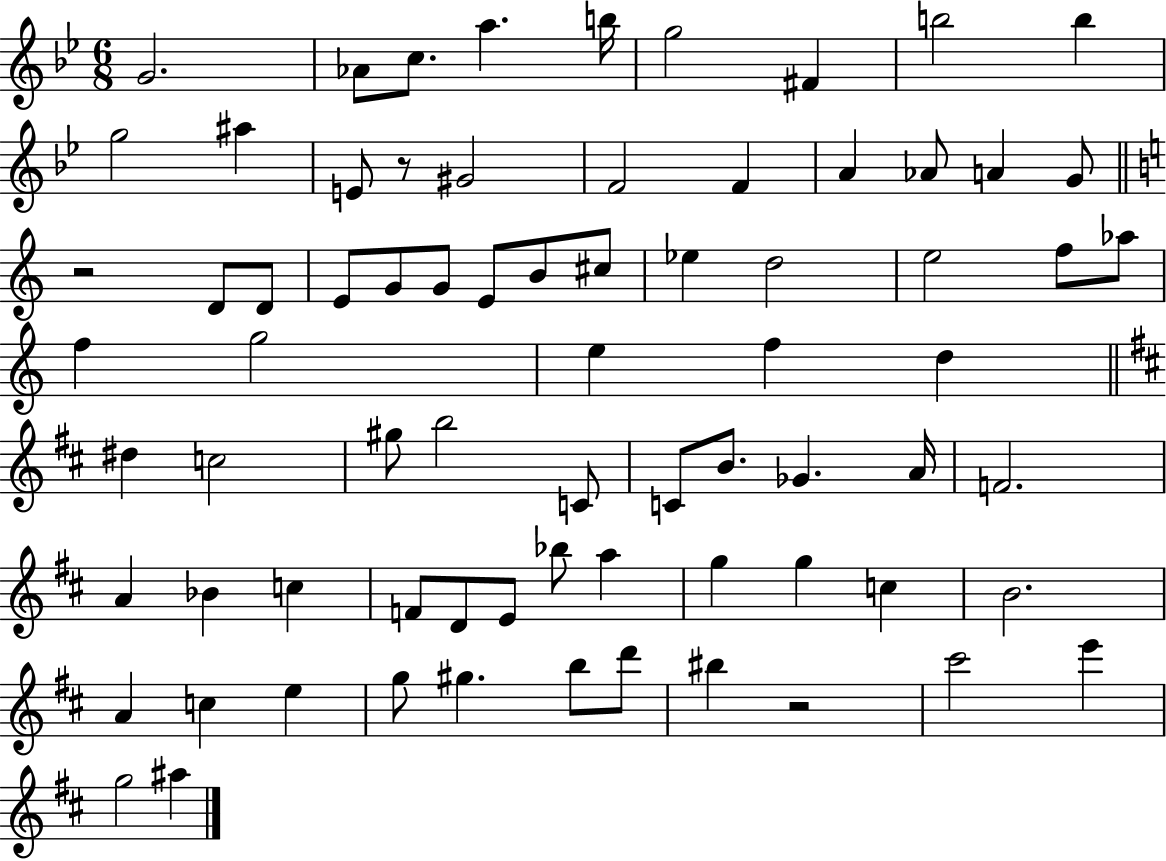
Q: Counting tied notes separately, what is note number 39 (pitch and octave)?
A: C5